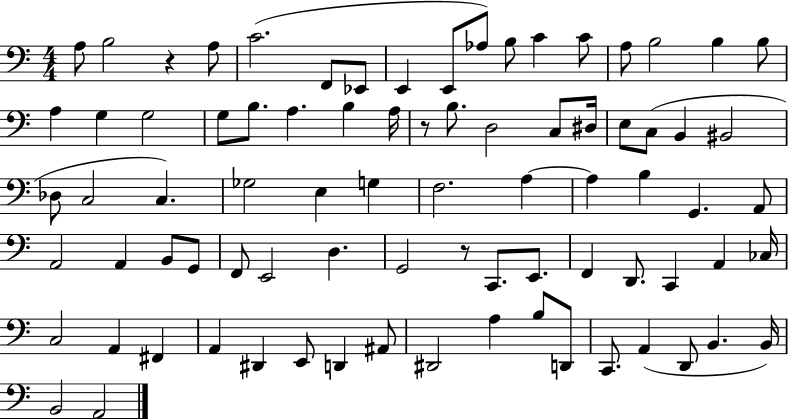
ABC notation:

X:1
T:
M:4/4
L:1/8
K:C clef=bass
A, B,4 z2 A, | (C6 F,, _E,, | E,,2 E,, _A,) B, C2 C | A, B,4 B,2 B, |
A,2 G,2 G,4 | G, B,3/2 A,3 B,2 A,/2 | z B,3/2 D,4 C, ^D,/2 | E, (C, B,,2 ^B,,4 |
_D, C,4 C,3) | _G,4 E,2 =G,2 | F,6 A,2- | A,2 B,2 G,,3 A,, |
A,,4 A,,2 B,, G,, | F,, E,,4 D,3 | G,,4 z C,,3/2 E,,3/2 | F,,2 D,,3/2 C,,2 A,,2 _C,/2 |
C,4 A,,2 ^F,,2 | A,,2 ^D,,2 E,, =D,,2 ^A,, | ^D,,4 A,2 B, =D,, | C,,3/2 (A,,2 D,, B,,3 B,,/2) |
B,,4 A,,4 |]